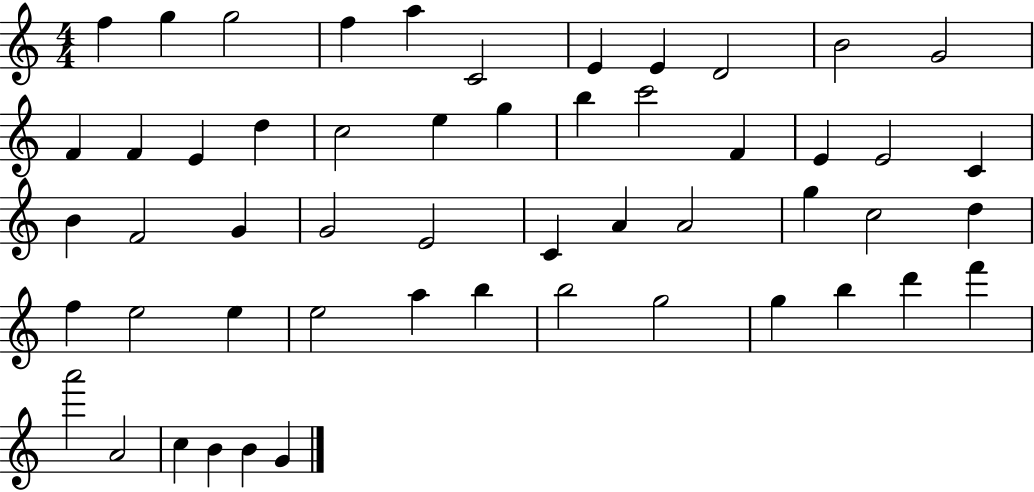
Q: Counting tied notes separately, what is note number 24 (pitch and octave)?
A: C4